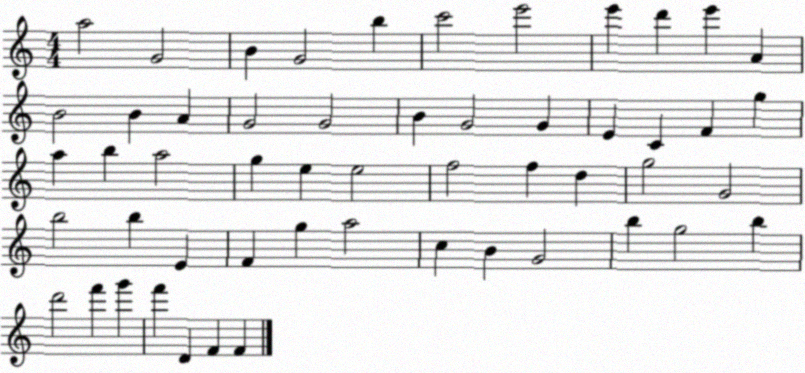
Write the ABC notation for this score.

X:1
T:
M:4/4
L:1/8
K:C
a4 G4 | B2 G4 b2 | c'4 e'4 | e'2 d'2 e'2 A2 |
B4 B2 A2 | G4 G4 | B2 G4 G2 | E2 C2 F2 g2 |
a2 b2 a4 | g2 e2 e4 | f4 f2 d2 | g4 G4 |
b4 b2 E2 | F2 g2 a4 | c2 B2 G4 | b2 g4 b2 |
d'4 f'2 g'2 | f'2 D2 F2 F2 |]